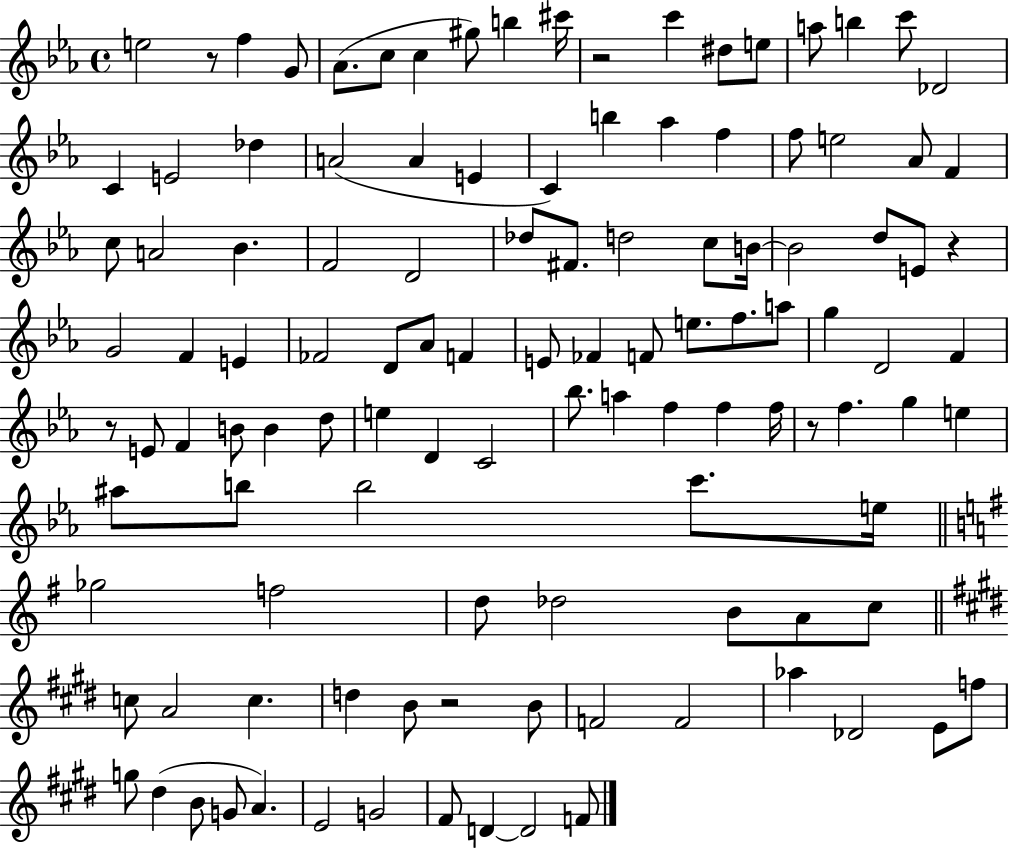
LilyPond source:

{
  \clef treble
  \time 4/4
  \defaultTimeSignature
  \key ees \major
  e''2 r8 f''4 g'8 | aes'8.( c''8 c''4 gis''8) b''4 cis'''16 | r2 c'''4 dis''8 e''8 | a''8 b''4 c'''8 des'2 | \break c'4 e'2 des''4 | a'2( a'4 e'4 | c'4) b''4 aes''4 f''4 | f''8 e''2 aes'8 f'4 | \break c''8 a'2 bes'4. | f'2 d'2 | des''8 fis'8. d''2 c''8 b'16~ | b'2 d''8 e'8 r4 | \break g'2 f'4 e'4 | fes'2 d'8 aes'8 f'4 | e'8 fes'4 f'8 e''8. f''8. a''8 | g''4 d'2 f'4 | \break r8 e'8 f'4 b'8 b'4 d''8 | e''4 d'4 c'2 | bes''8. a''4 f''4 f''4 f''16 | r8 f''4. g''4 e''4 | \break ais''8 b''8 b''2 c'''8. e''16 | \bar "||" \break \key g \major ges''2 f''2 | d''8 des''2 b'8 a'8 c''8 | \bar "||" \break \key e \major c''8 a'2 c''4. | d''4 b'8 r2 b'8 | f'2 f'2 | aes''4 des'2 e'8 f''8 | \break g''8 dis''4( b'8 g'8 a'4.) | e'2 g'2 | fis'8 d'4~ d'2 f'8 | \bar "|."
}